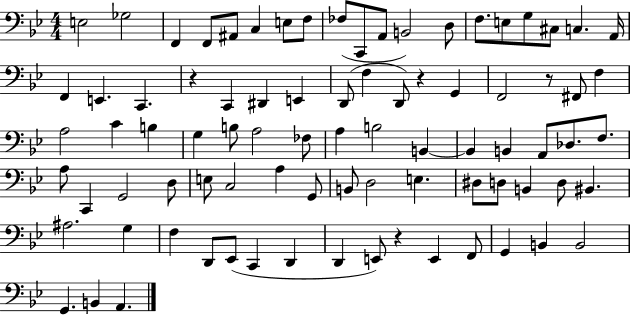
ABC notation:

X:1
T:
M:4/4
L:1/8
K:Bb clef=bass
=E,4 _G,4 | F,,2 F,, ^A,, C,2 =E, F, | (_F, C,, A,, =B,,4) D, | F,3/2 =E, G, ^C, =C,3 A,,/2 |
F,,2 =E,,3 C,,3 | z2 C,,2 ^D,,2 =E,,2 | (D,, F,2 D,,) z2 G,,2 | F,,4 z ^F,, =F,2 |
A,4 C2 =B,2 | G,2 =B, A,4 _F, | A,2 =B,4 =B,,2- | =B,,2 =B,,2 A,, _D,3/2 F,3/2 |
A, C,,2 G,,4 D, | =E, C,4 A,2 G,, | =B,, D,4 =E,3 | ^D, =D, =B,,2 =D, ^B,,3 |
^A,6 G,2 | F,2 D,, (E,, C,,2 D,,2 | D,,2 =E,,) z2 =E,,2 F,, | G,,2 =B,,2 =B,,4 |
G,,3 =B,,2 A,,3 |]